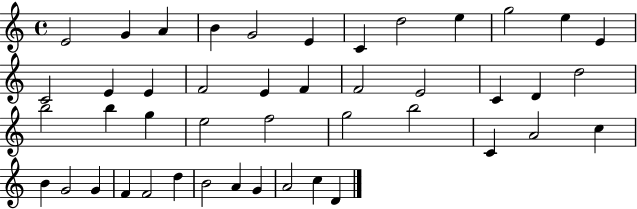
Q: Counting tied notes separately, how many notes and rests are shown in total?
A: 45